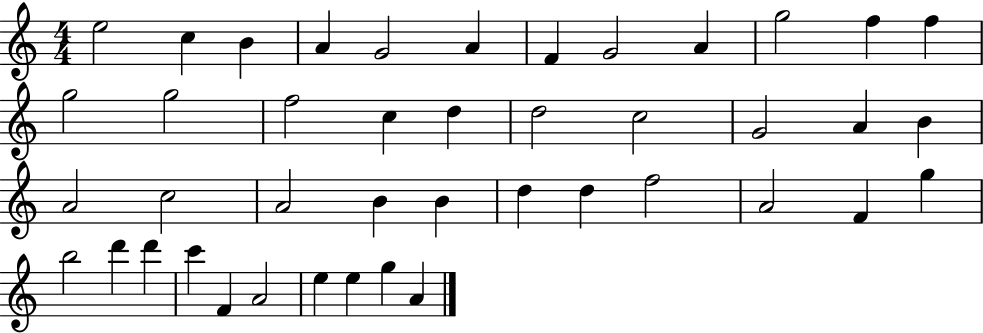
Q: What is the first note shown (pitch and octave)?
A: E5